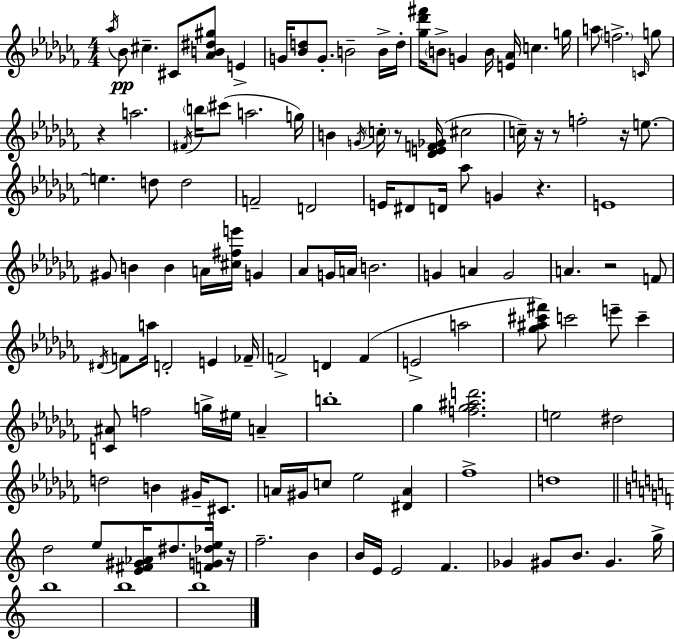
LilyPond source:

{
  \clef treble
  \numericTimeSignature
  \time 4/4
  \key aes \minor
  \acciaccatura { aes''16 }\pp bes'8 cis''4.-- cis'8 <aes' b' dis'' gis''>8 e'4-> | g'16 <bes' d''>8 g'8.-. b'2-- b'16-> d''16-. | <ges'' des''' fis'''>16 \parenthesize b'8-> g'4 b'16 <e' aes'>16 c''4. g''16 | a''8 \parenthesize f''2.-> \grace { c'16 } g''8 | \break r4 a''2. | \acciaccatura { fis'16 } \parenthesize b''16 cis'''8( a''2. g''16) | b'4 \acciaccatura { g'16 } \parenthesize c''16-. r8 <des' e' f' ges'>16( cis''2 | c''16--) r16 r8 f''2-. r16 e''8.~ | \break e''4. d''8 d''2 | f'2-- d'2 | e'16 dis'8 d'16 aes''8 g'4 r4. | e'1 | \break gis'8 b'4 b'4 a'16 <cis'' fis'' e'''>16 g'4 | aes'8 g'16 a'16 b'2. | g'4 a'4 g'2 | a'4. r2 f'8 | \break \acciaccatura { dis'16 } f'8 a''16 d'2-. e'4 fes'16-- | f'2-> d'4 f'4( | e'2-> a''2 | <ges'' ais'' cis''' fis'''>8) c'''2 e'''8-- c'''4-- | \break <c' ais'>8 f''2 g''16-> eis''16 a'4-- | b''1-. | ges''4 <f'' ges'' ais'' d'''>2. | e''2 dis''2 | \break d''2 b'4 gis'16-- cis'8. | a'16 gis'16 c''8 ees''2 <dis' a'>4 | fes''1-> | d''1 | \break \bar "||" \break \key c \major d''2 e''8 <e' fis' gis' aes'>16 dis''8. <f' g' des'' e''>16 r16 | f''2.-- b'4 | b'16 e'16 e'2 f'4. | ges'4 gis'8 b'8. gis'4. g''16-> | \break b''1 | b''1 | b''1 | \bar "|."
}